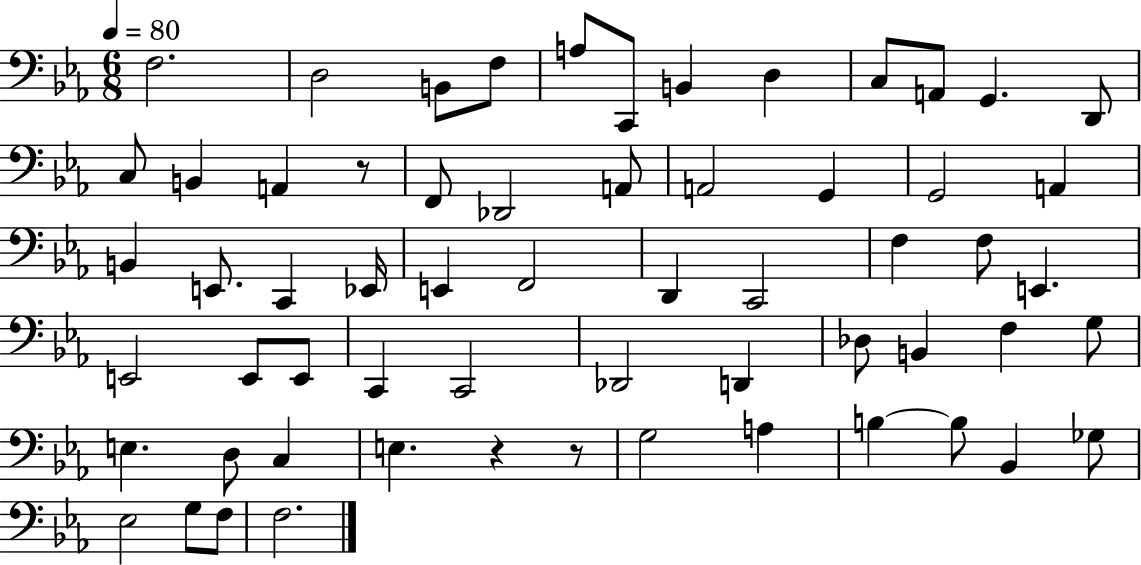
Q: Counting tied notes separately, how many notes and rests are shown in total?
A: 61